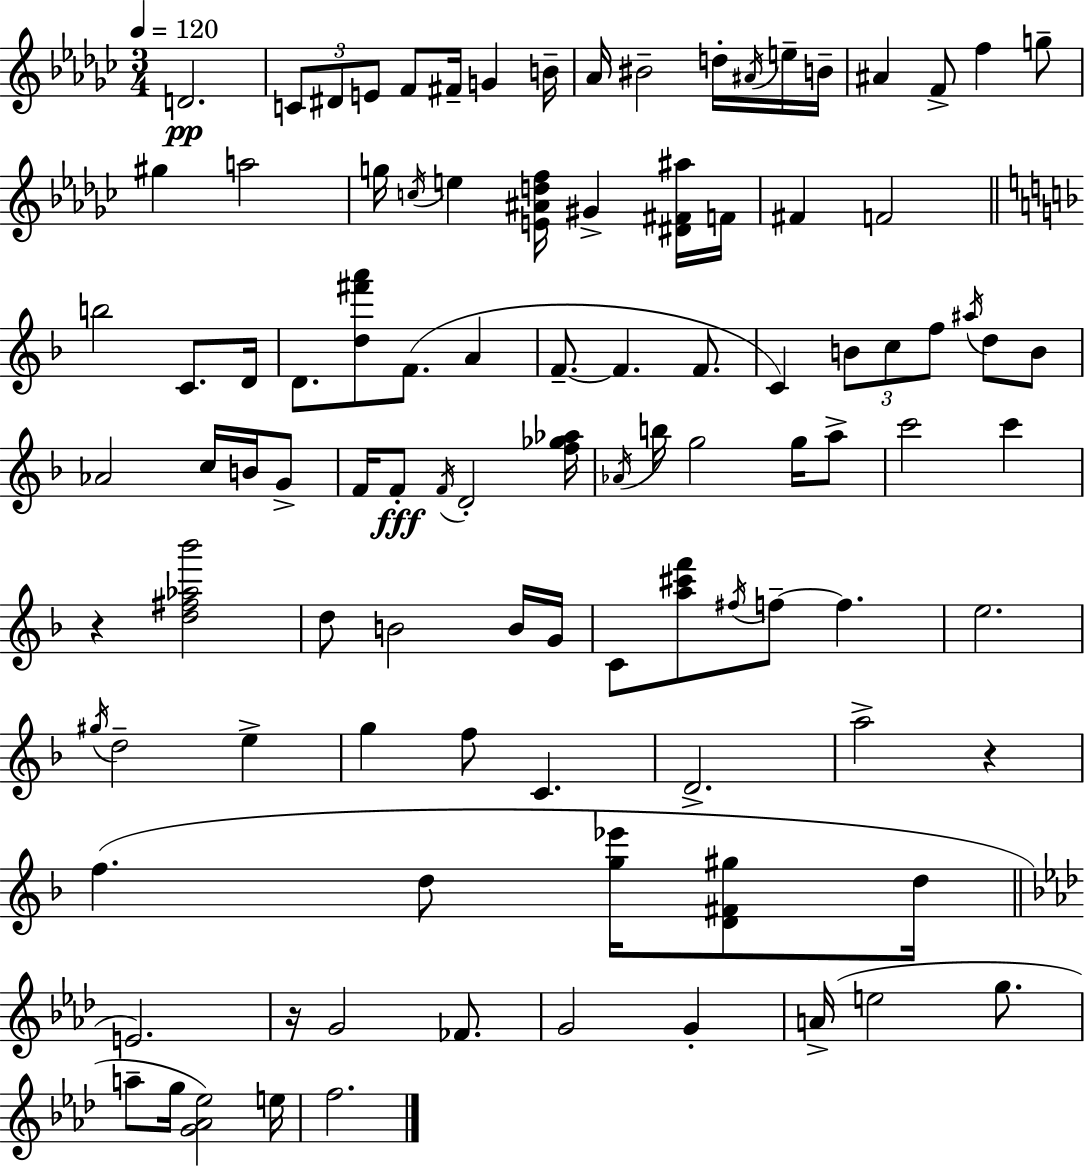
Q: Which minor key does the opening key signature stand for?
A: Eb minor